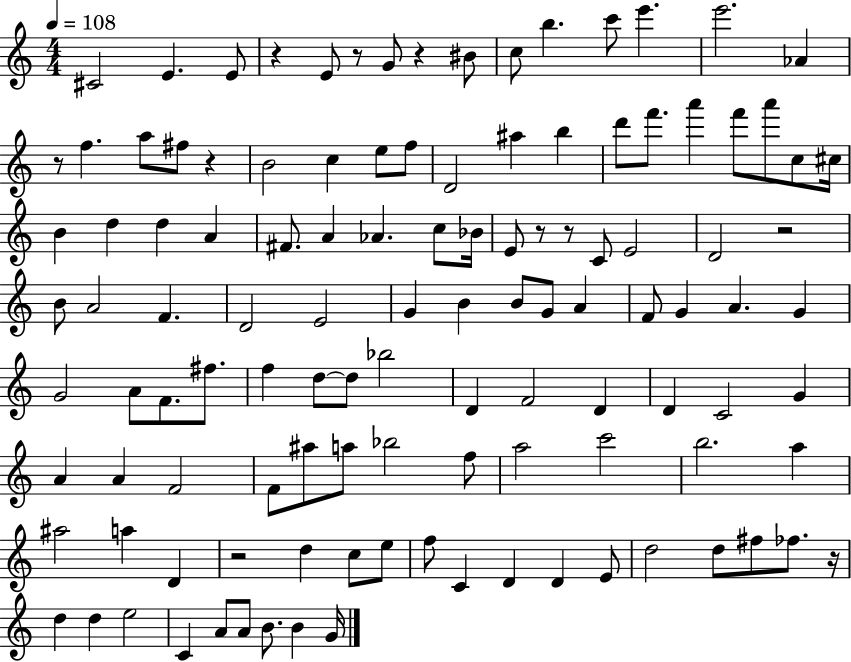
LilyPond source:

{
  \clef treble
  \numericTimeSignature
  \time 4/4
  \key c \major
  \tempo 4 = 108
  cis'2 e'4. e'8 | r4 e'8 r8 g'8 r4 bis'8 | c''8 b''4. c'''8 e'''4. | e'''2. aes'4 | \break r8 f''4. a''8 fis''8 r4 | b'2 c''4 e''8 f''8 | d'2 ais''4 b''4 | d'''8 f'''8. a'''4 f'''8 a'''8 c''8 cis''16 | \break b'4 d''4 d''4 a'4 | fis'8. a'4 aes'4. c''8 bes'16 | e'8 r8 r8 c'8 e'2 | d'2 r2 | \break b'8 a'2 f'4. | d'2 e'2 | g'4 b'4 b'8 g'8 a'4 | f'8 g'4 a'4. g'4 | \break g'2 a'8 f'8. fis''8. | f''4 d''8~ d''8 bes''2 | d'4 f'2 d'4 | d'4 c'2 g'4 | \break a'4 a'4 f'2 | f'8 ais''8 a''8 bes''2 f''8 | a''2 c'''2 | b''2. a''4 | \break ais''2 a''4 d'4 | r2 d''4 c''8 e''8 | f''8 c'4 d'4 d'4 e'8 | d''2 d''8 fis''8 fes''8. r16 | \break d''4 d''4 e''2 | c'4 a'8 a'8 b'8. b'4 g'16 | \bar "|."
}